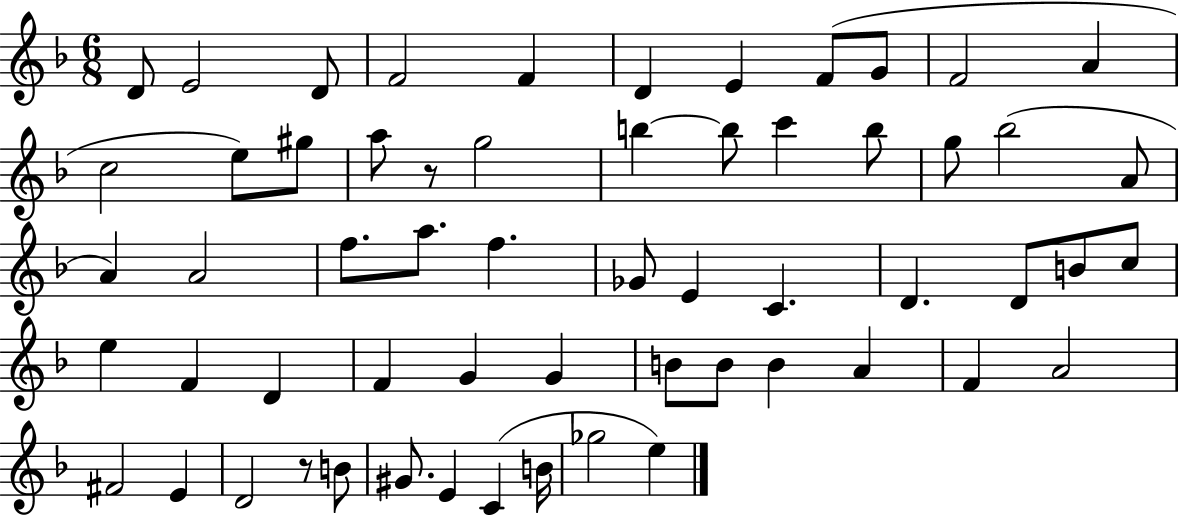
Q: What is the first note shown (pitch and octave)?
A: D4